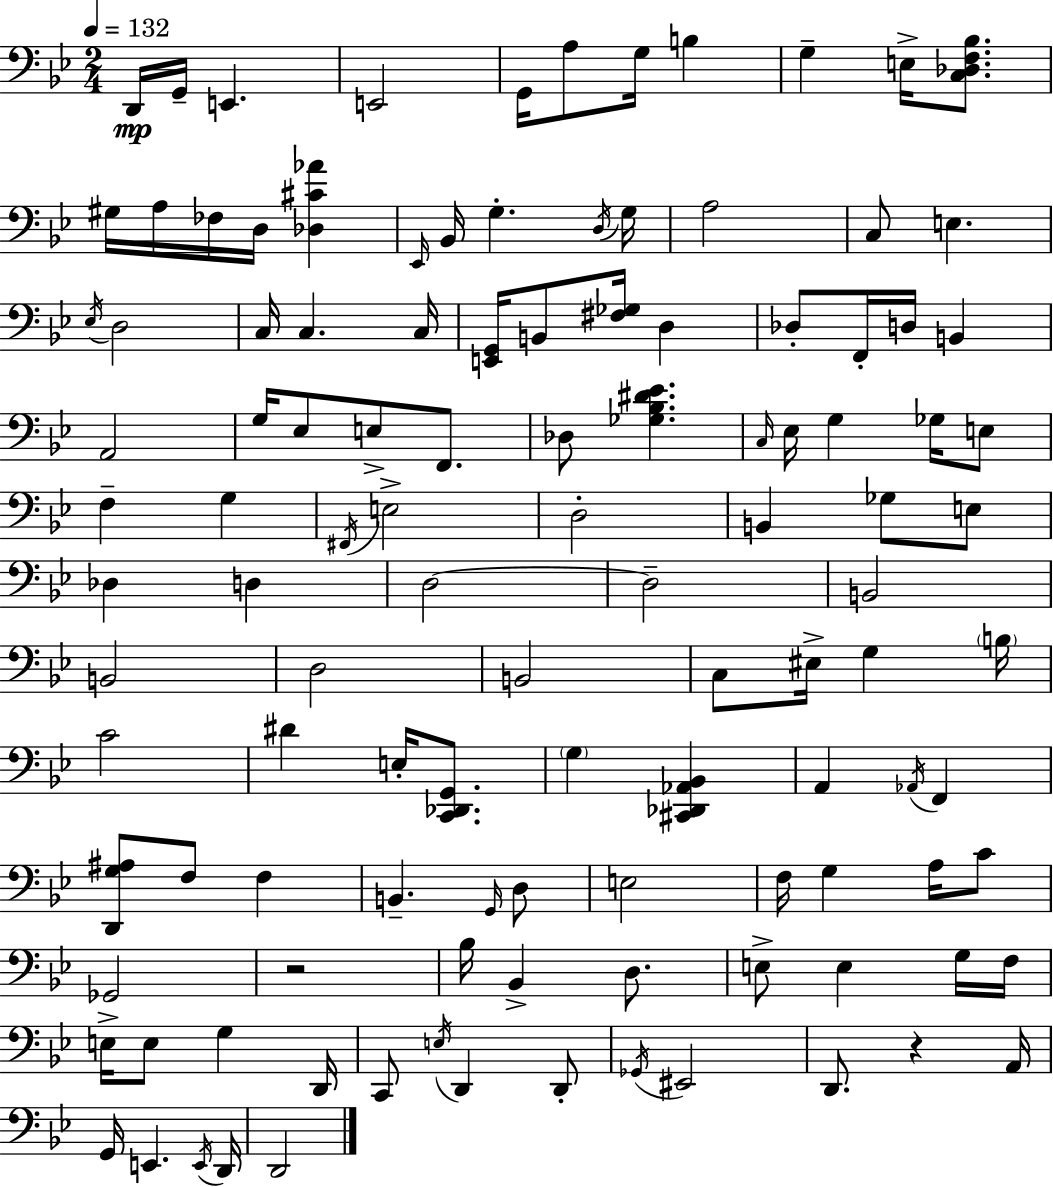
D2/s G2/s E2/q. E2/h G2/s A3/e G3/s B3/q G3/q E3/s [C3,Db3,F3,Bb3]/e. G#3/s A3/s Fb3/s D3/s [Db3,C#4,Ab4]/q {Eb2/s} Bb2/s G3/q. {D3/s} G3/s A3/h C3/e E3/q. {Eb3/s} D3/h C3/s C3/q. C3/s [E2,G2]/s B2/e [F#3,Gb3]/s D3/q Db3/e F2/s D3/s B2/q A2/h G3/s Eb3/e E3/e F2/e. Db3/e [Gb3,Bb3,D#4,Eb4]/q. {C3/s} Eb3/s G3/q Gb3/s E3/e F3/q G3/q {F#2/s} E3/h D3/h B2/q Gb3/e E3/e Db3/q D3/q D3/h D3/h B2/h B2/h D3/h B2/h C3/e E#3/s G3/q B3/s C4/h D#4/q E3/s [C2,Db2,G2]/e. G3/q [C#2,Db2,Ab2,Bb2]/q A2/q {Ab2/s} F2/q [D2,G3,A#3]/e F3/e F3/q B2/q. {G2/s} D3/e E3/h F3/s G3/q A3/s C4/e Gb2/h R/h Bb3/s Bb2/q D3/e. E3/e E3/q G3/s F3/s E3/s E3/e G3/q D2/s C2/e {E3/s} D2/q D2/e {Gb2/s} E#2/h D2/e. R/q A2/s G2/s E2/q. {E2/s} D2/s D2/h